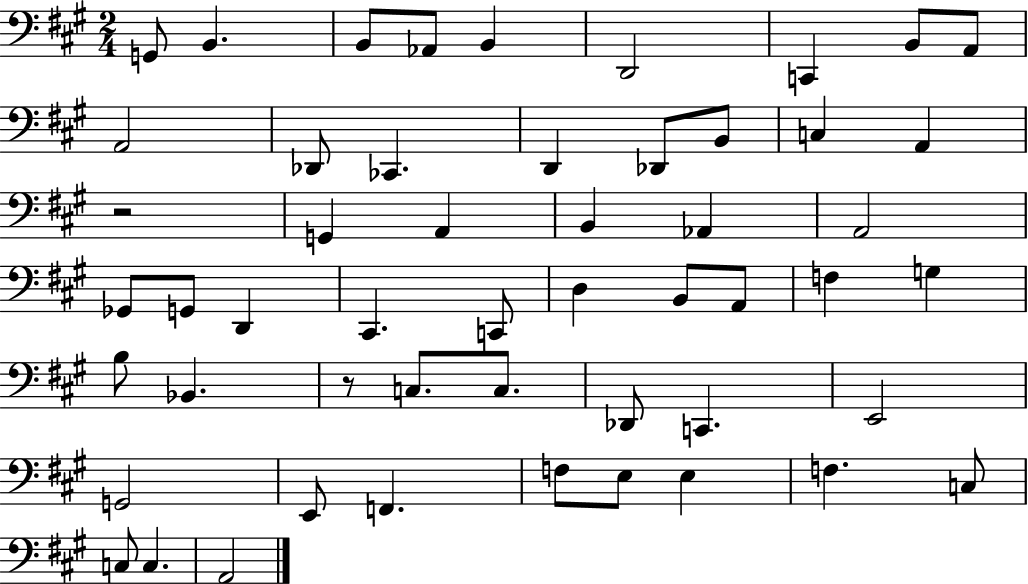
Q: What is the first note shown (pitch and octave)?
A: G2